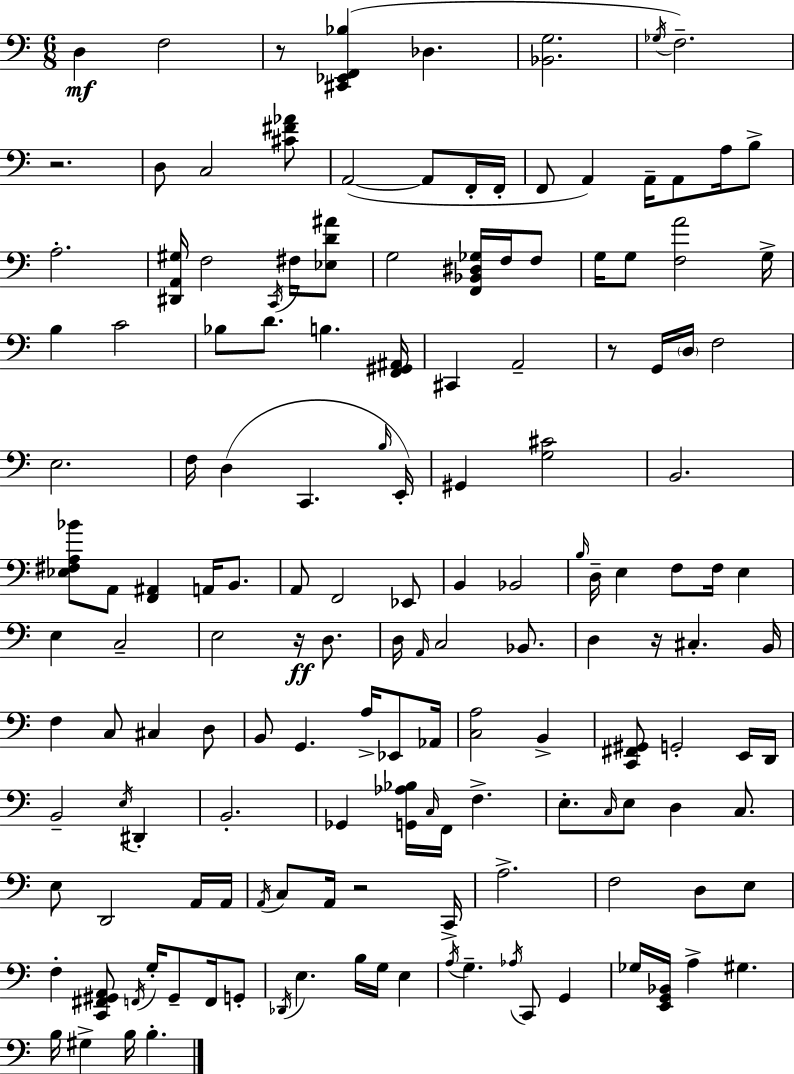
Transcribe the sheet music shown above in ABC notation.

X:1
T:
M:6/8
L:1/8
K:Am clef=bass
!mf!D,2 F,4 | z ([^C,,_E,,F,,_B,]2 _D,3 | [_B,,G,]6 | {/_G,/2} !tenuto!F,6) |
z6 | D, C,4 [^C^F_A] | (A,,4- A,, .F,,/2 .F,,/2 | F,, A,,2) !tenuto!A,,/2 A,, A,/2 !accent!B, |
.A,6 | [^D,,A,,^G,]/2 F,4 {/C,,/2} ^F,/2 [_E,=D^A] | G,4 [F,,_B,,^D,_G,]/2 F,/2 F, | G,/2 G, [F,A]4 !accent!G,/2 |
B,2 C4 | _B, D3/2 =B,3 [F,,^G,,^A,,]/2 | ^C,,2 !tenuto!A,,4 | z G,,/2 D,/2 F,4 |
E,6 | F,/2 (D,2 C,,3 {B,/2} .E,,/2) | ^G,,2 [=G,^C]4 | B,,6 |
[_E,^F,A,_B] A,, [=F,,^A,,]2 =A,,/2 =B,,3/2 | A,, F,,4 _E,, | B,,2 _B,,4 | {B,/2} !tenuto!D,/2 E,2 F, F,/2 E,2 |
E,2 !tenuto!C,4 | E,4 !ff!z/2 D,3/2 | D,/2 {A,,/2} C,4 _B,,3/2 | D,2 z/2 .^C,3 B,,/2 |
F,2 C, ^C,2 D, | B,, G,,3 !accent!A,/2 _E,, _A,,/2 | [C,A,]4 !accent!B,,2 | [C,,^F,,^G,,] .=G,,4 E,,/2 D,,/2 |
!tenuto!B,,4 {/E,/2} .^D,,2 | .B,,6 | _G,,2 [=G,,_A,_B,]/2 {C,/2} F,,/2 !accent!F,3 | .E,3/2 {C,/2} E, D,2 C,3/2 |
E, D,,4 A,,/2 A,,/2 | {/A,,/2} C, A,,/2 z4 !accent!C,,/2 | !accent!A,6 | F,4 D, E, |
.F,2 [C,,^F,,^G,,A,,] {/=F,,/2} .=G,/2 !tenuto!^G,, =F,,/2 .=G,, | {/_D,,/2} E,3 B,/2 G,/2 E,2 | {/A,/2} !tenuto!G,3 {/_A,/2} C,, G,,2 | _G,/2 [E,,=G,,_B,,]/2 !accent!A,2 ^G,3 |
B,/2 !accent!^G,2 B,/2 .B,3 |]